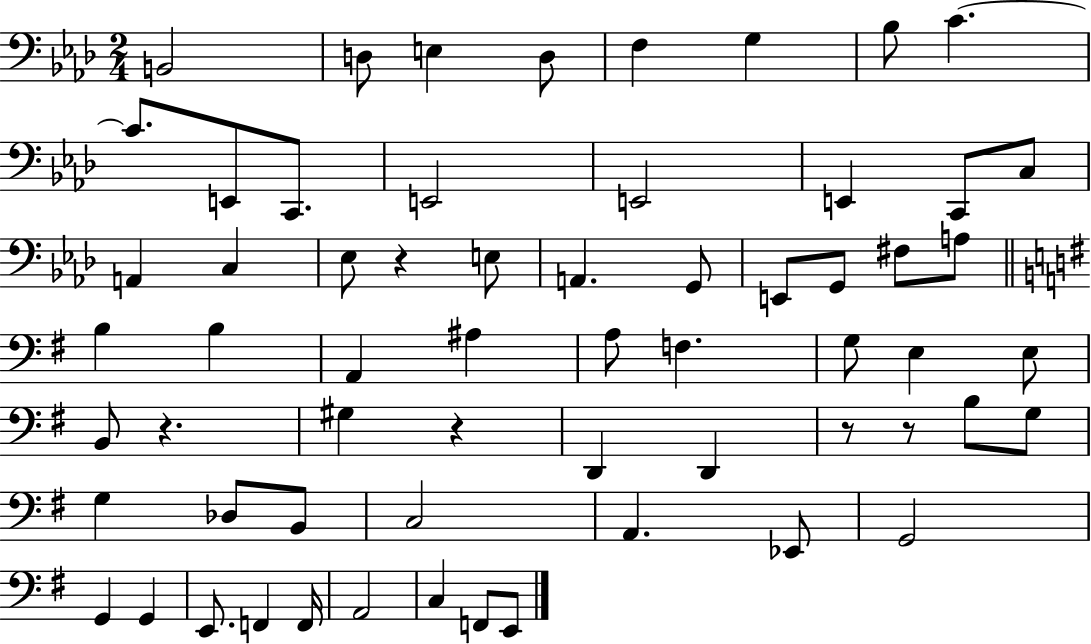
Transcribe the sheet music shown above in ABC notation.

X:1
T:
M:2/4
L:1/8
K:Ab clef=bass
=B,,4 | =D, =E,2 =D, | F,2 G,2 | B, C3- |
C3/2 =E,, C,,3/2 | =E,,4 | =E,,4 | =E,,2 C,, C, |
=A,,2 C,2 | E, z2 =E, | =A,,3 G,, | =E,, G,, ^F, =A, ||
K:Em clef=bass
B,2 B,2 | A,,2 ^A,2 | A, =F,3 | G, E,2 E, |
B,, z3 | ^G,2 z2 | D,,2 D,,2 | z z B, G, |
G,2 _D, B,, | C,4 | A,,3 _E,, | G,,4 |
G,,2 G,,2 | E,,3/2 =F,,2 =F,,/2 | A,,4 | C,2 =F,, E,, |]